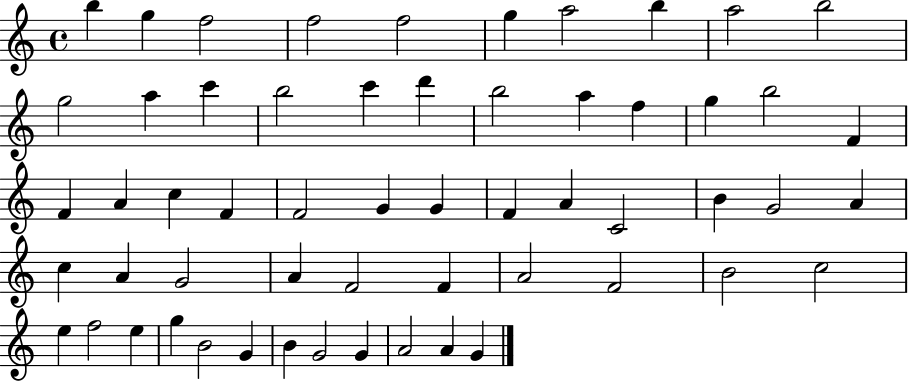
{
  \clef treble
  \time 4/4
  \defaultTimeSignature
  \key c \major
  b''4 g''4 f''2 | f''2 f''2 | g''4 a''2 b''4 | a''2 b''2 | \break g''2 a''4 c'''4 | b''2 c'''4 d'''4 | b''2 a''4 f''4 | g''4 b''2 f'4 | \break f'4 a'4 c''4 f'4 | f'2 g'4 g'4 | f'4 a'4 c'2 | b'4 g'2 a'4 | \break c''4 a'4 g'2 | a'4 f'2 f'4 | a'2 f'2 | b'2 c''2 | \break e''4 f''2 e''4 | g''4 b'2 g'4 | b'4 g'2 g'4 | a'2 a'4 g'4 | \break \bar "|."
}